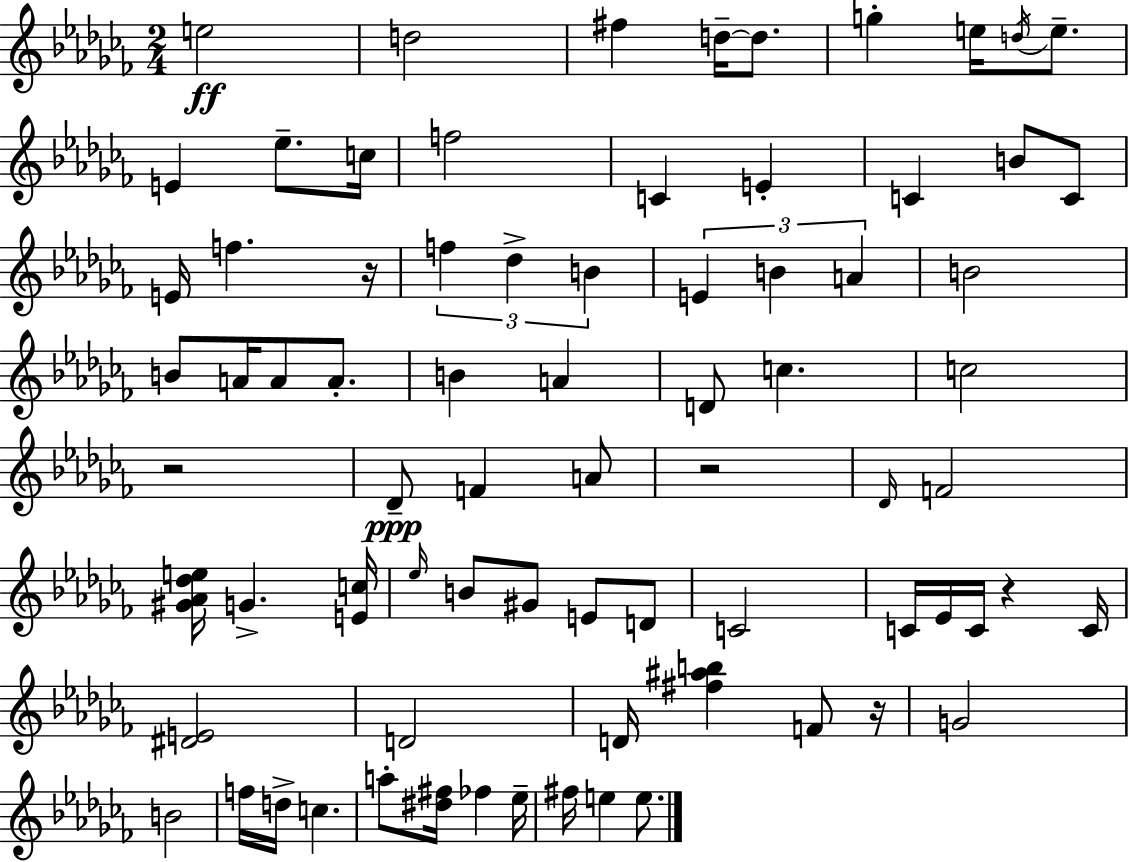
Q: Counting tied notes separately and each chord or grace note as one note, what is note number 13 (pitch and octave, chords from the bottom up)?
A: F5